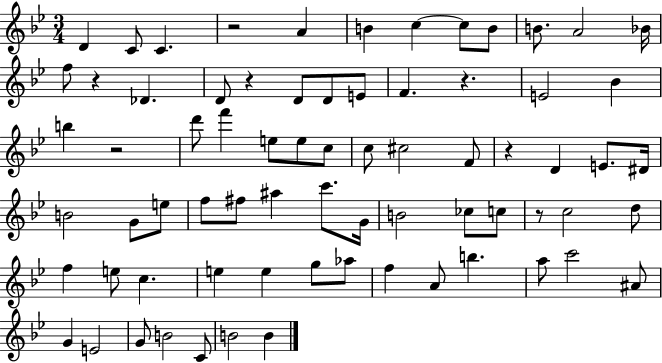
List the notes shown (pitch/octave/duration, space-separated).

D4/q C4/e C4/q. R/h A4/q B4/q C5/q C5/e B4/e B4/e. A4/h Bb4/s F5/e R/q Db4/q. D4/e R/q D4/e D4/e E4/e F4/q. R/q. E4/h Bb4/q B5/q R/h D6/e F6/q E5/e E5/e C5/e C5/e C#5/h F4/e R/q D4/q E4/e. D#4/s B4/h G4/e E5/e F5/e F#5/e A#5/q C6/e. G4/s B4/h Cb5/e C5/e R/e C5/h D5/e F5/q E5/e C5/q. E5/q E5/q G5/e Ab5/e F5/q A4/e B5/q. A5/e C6/h A#4/e G4/q E4/h G4/e B4/h C4/e B4/h B4/q